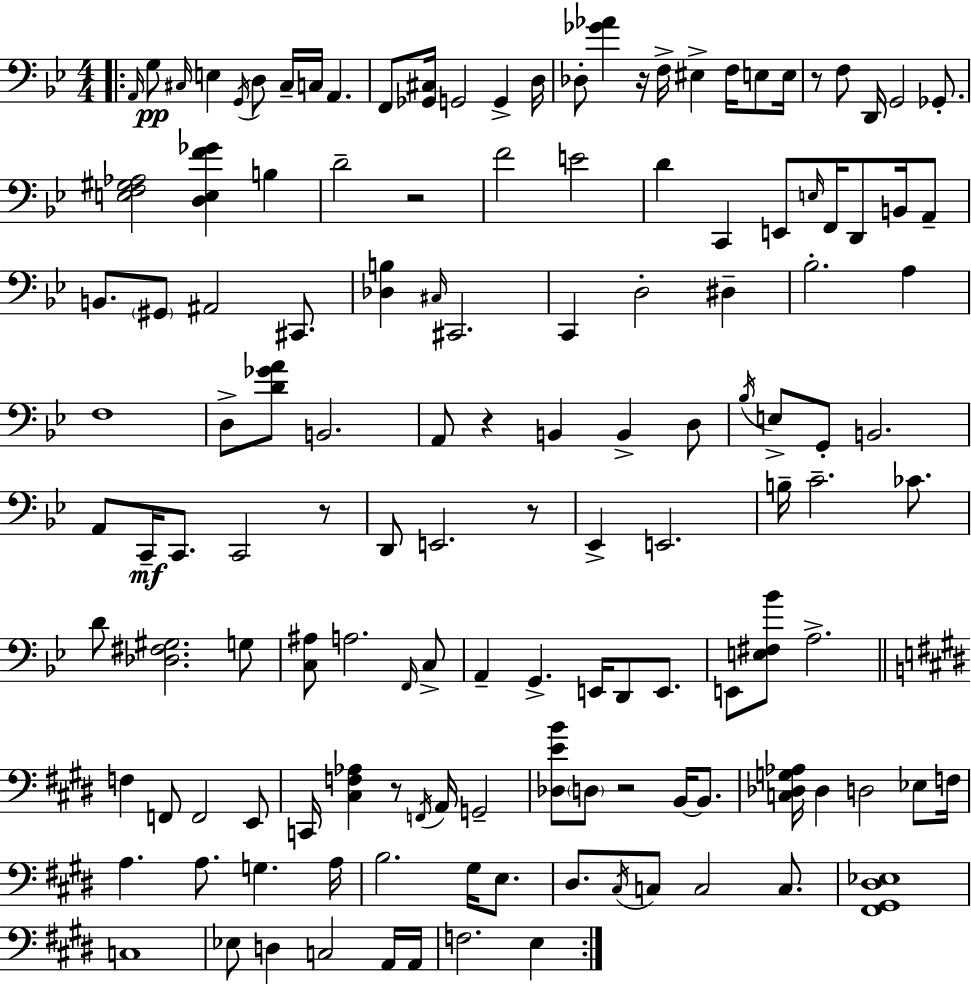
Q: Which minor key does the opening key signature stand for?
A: G minor